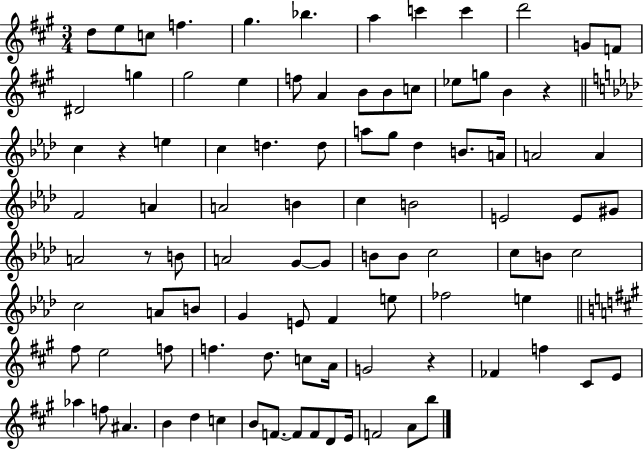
{
  \clef treble
  \numericTimeSignature
  \time 3/4
  \key a \major
  d''8 e''8 c''8 f''4. | gis''4. bes''4. | a''4 c'''4 c'''4 | d'''2 g'8 f'8 | \break dis'2 g''4 | gis''2 e''4 | f''8 a'4 b'8 b'8 c''8 | ees''8 g''8 b'4 r4 | \break \bar "||" \break \key aes \major c''4 r4 e''4 | c''4 d''4. d''8 | a''8 g''8 des''4 b'8. a'16 | a'2 a'4 | \break f'2 a'4 | a'2 b'4 | c''4 b'2 | e'2 e'8 gis'8 | \break a'2 r8 b'8 | a'2 g'8~ g'8 | b'8 b'8 c''2 | c''8 b'8 c''2 | \break c''2 a'8 b'8 | g'4 e'8 f'4 e''8 | fes''2 e''4 | \bar "||" \break \key a \major fis''8 e''2 f''8 | f''4. d''8. c''8 a'16 | g'2 r4 | fes'4 f''4 cis'8 e'8 | \break aes''4 f''8 ais'4. | b'4 d''4 c''4 | b'8 f'8.~ f'8 f'8 d'8 e'16 | f'2 a'8 b''8 | \break \bar "|."
}